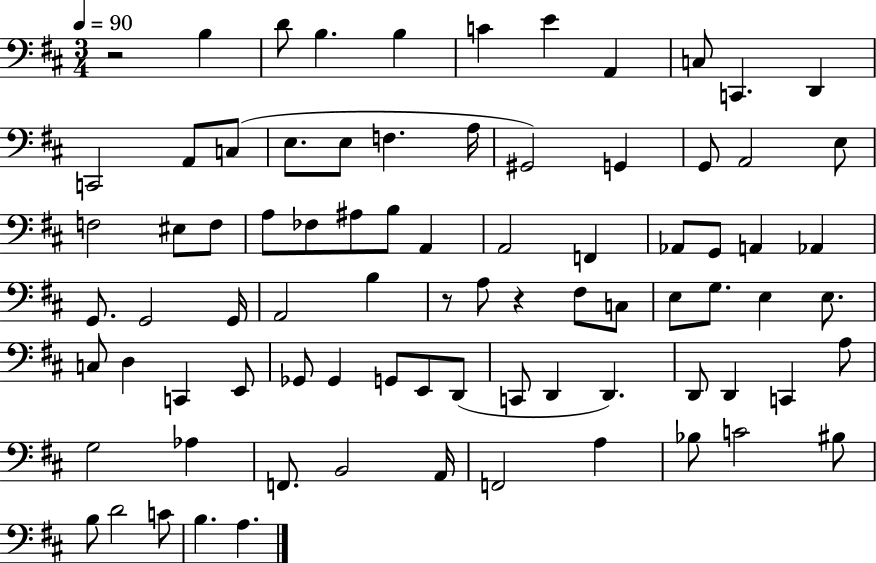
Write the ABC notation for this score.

X:1
T:
M:3/4
L:1/8
Q:1/4=90
K:D clef=bass
z4 B,2 | D B,3 B,2 | =C2 E2 A,,2 | =C, =C,,3 D,,2 |
=C,,4 A,, (=C, | E,3/2 E, =F,3 A,/2 | ^G,,4) =G,,2 | G,, A,,4 E, |
=F,4 ^E, =F, | A, _F, ^A, B, =A,,2 | A,,4 =F,,2 | _A,, G,, =A,,2 _A,,2 |
G,,3/2 G,,4 G,,/2 | A,,4 B,2 | z A, z2 F, =C, | E, G,3/2 E,2 E,3/2 |
=C, D,2 =C,,2 E,, | _G,, _G,,2 =G,, E,, (D,, | =C,, D,,2 D,,3) | D,, D,,2 =C,,2 A, |
G,4 _A,2 | =F,,3/2 B,,4 A,,/2 | =F,,4 A,2 | _B, =C4 ^B, |
B, D4 =C | B,3 A,3 |]